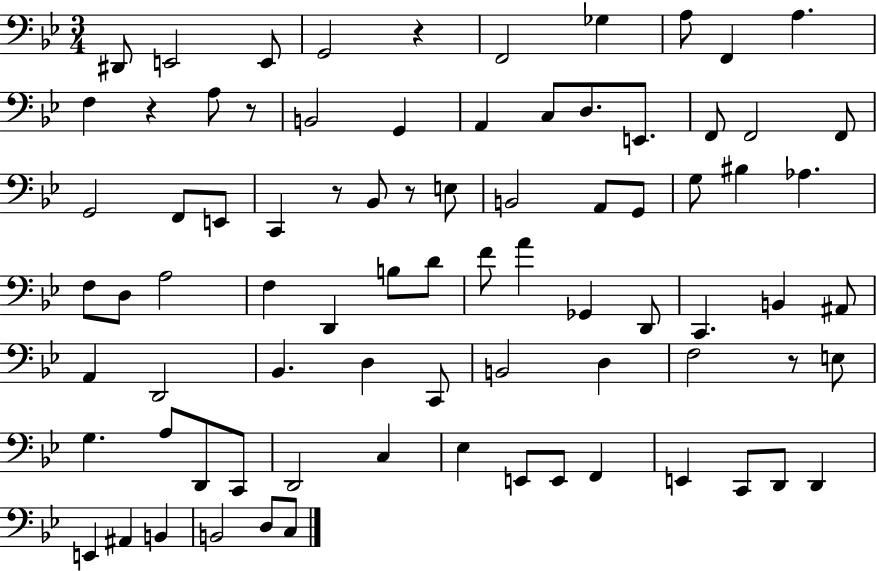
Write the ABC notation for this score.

X:1
T:
M:3/4
L:1/8
K:Bb clef=bass
^D,, =E,,4 =E,, | G,,4 z2 | F,,4 _G,2 | A, F,,2 A,3 |
F,2 z2 A, z | =B,,4 G,,2 | A,,2 C, D,3/2 =E,,3/2 | F,, F,,4 F,, |
G,,4 F,, =E,, | C,,2 z B,, z =E, | =B,,4 A,, G,, | G, ^B,2 _A,3 |
F, D, A,4 | F,2 D,,2 =B, D | F A2 _G,,2 D,, | C,,3 =B,,2 ^A,, |
A,,2 D,,4 | B,,3 D,2 C,, | =B,,4 D,2 | F,4 z =E, |
G,3 A, D,, C,, | D,,4 C,2 | E,2 =E,, =E,, F,,2 | =E,,2 C,, D,, D,,2 |
=E,,2 ^A,,2 =B,,2 | =B,,4 D, C, |]